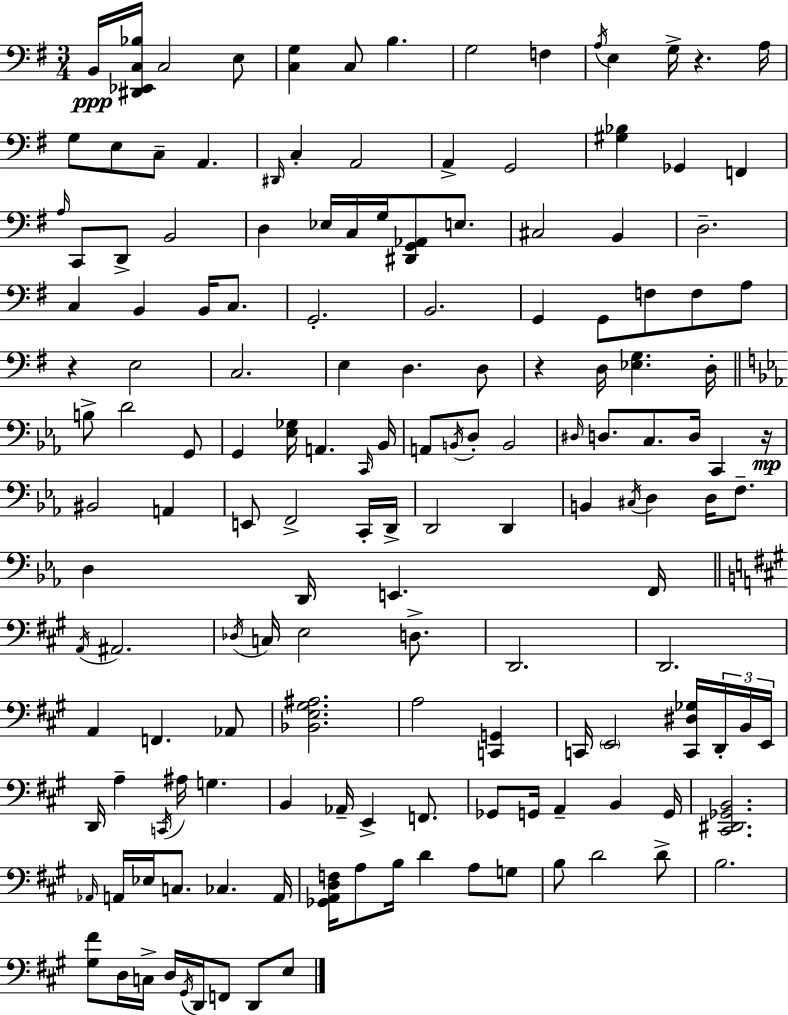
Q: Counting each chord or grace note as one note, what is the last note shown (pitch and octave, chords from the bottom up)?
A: E3